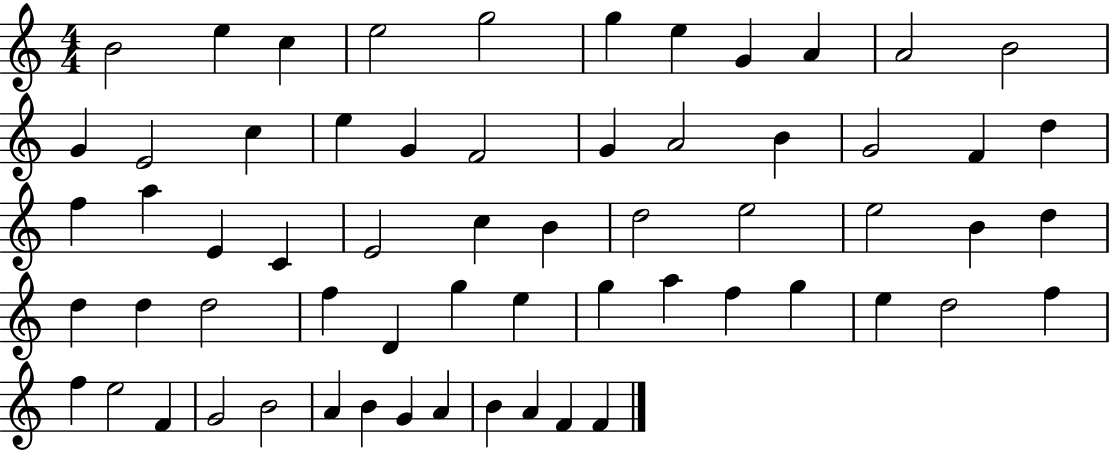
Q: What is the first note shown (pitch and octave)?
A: B4